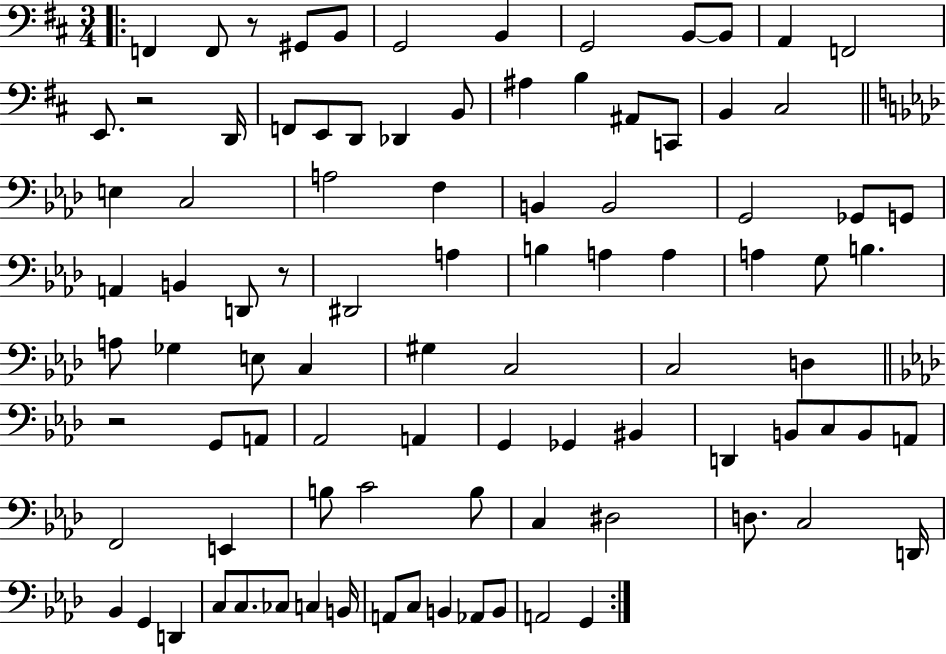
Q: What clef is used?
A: bass